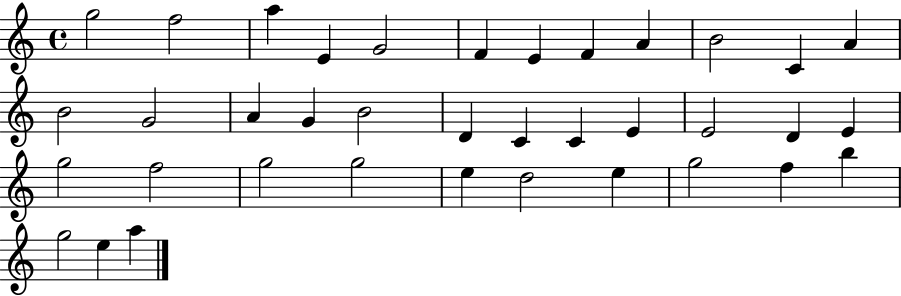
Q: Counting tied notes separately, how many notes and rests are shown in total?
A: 37